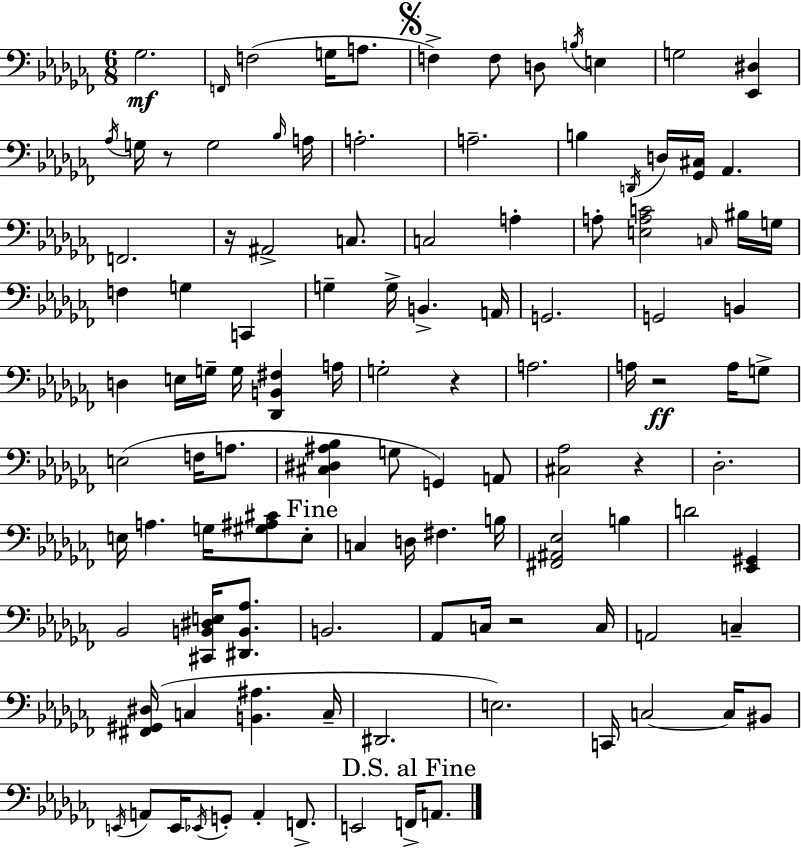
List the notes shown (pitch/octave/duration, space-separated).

Gb3/h. {F2/s} F3/h G3/s A3/e. F3/q F3/e D3/e {B3/s} E3/q G3/h [Eb2,D#3]/q {Ab3/s} G3/s R/e G3/h {Bb3/s} A3/s A3/h. A3/h. B3/q {D2/s} D3/s [Gb2,C#3]/s Ab2/q. F2/h. R/s A#2/h C3/e. C3/h A3/q A3/e [E3,A3,C4]/h {C3/s} B#3/s G3/s F3/q G3/q C2/q G3/q G3/s B2/q. A2/s G2/h. G2/h B2/q D3/q E3/s G3/s G3/s [Db2,B2,F#3]/q A3/s G3/h R/q A3/h. A3/s R/h A3/s G3/e E3/h F3/s A3/e. [C#3,D#3,A#3,Bb3]/q G3/e G2/q A2/e [C#3,Ab3]/h R/q Db3/h. E3/s A3/q. G3/s [G#3,A#3,C#4]/e E3/e C3/q D3/s F#3/q. B3/s [F#2,A#2,Eb3]/h B3/q D4/h [Eb2,G#2]/q Bb2/h [C#2,B2,D#3,E3]/s [D#2,B2,Ab3]/e. B2/h. Ab2/e C3/s R/h C3/s A2/h C3/q [F#2,G#2,D#3]/s C3/q [B2,A#3]/q. C3/s D#2/h. E3/h. C2/s C3/h C3/s B#2/e {E2/s} A2/e E2/s {Eb2/s} G2/e A2/q F2/e. E2/h F2/s A2/e.